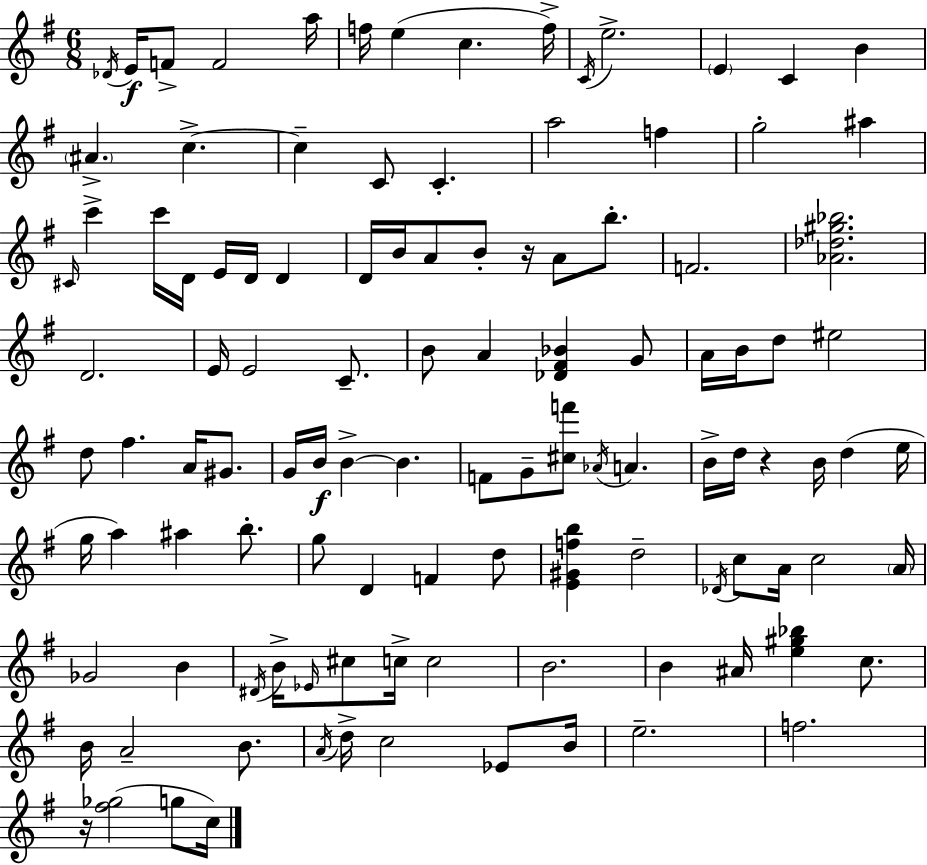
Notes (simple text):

{Db4/s} E4/s F4/e F4/h A5/s F5/s E5/q C5/q. F5/s {C4/s} E5/h. E4/q C4/q B4/q A#4/q. C5/q. C5/q C4/e C4/q. A5/h F5/q G5/h A#5/q {C#4/s} C6/q C6/s D4/s E4/s D4/s D4/q D4/s B4/s A4/e B4/e R/s A4/e B5/e. F4/h. [Ab4,Db5,G#5,Bb5]/h. D4/h. E4/s E4/h C4/e. B4/e A4/q [Db4,F#4,Bb4]/q G4/e A4/s B4/s D5/e E#5/h D5/e F#5/q. A4/s G#4/e. G4/s B4/s B4/q B4/q. F4/e G4/e [C#5,F6]/e {Ab4/s} A4/q. B4/s D5/s R/q B4/s D5/q E5/s G5/s A5/q A#5/q B5/e. G5/e D4/q F4/q D5/e [E4,G#4,F5,B5]/q D5/h {Db4/s} C5/e A4/s C5/h A4/s Gb4/h B4/q {D#4/s} B4/s {Eb4/s} C#5/e C5/s C5/h B4/h. B4/q A#4/s [E5,G#5,Bb5]/q C5/e. B4/s A4/h B4/e. {A4/s} D5/s C5/h Eb4/e B4/s E5/h. F5/h. R/s [F#5,Gb5]/h G5/e C5/s